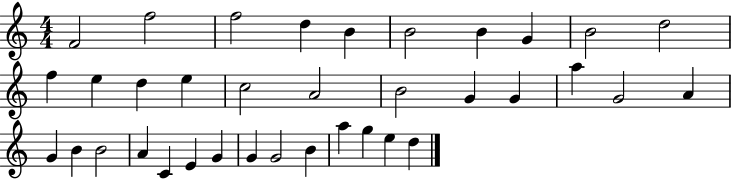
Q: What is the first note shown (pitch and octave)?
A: F4